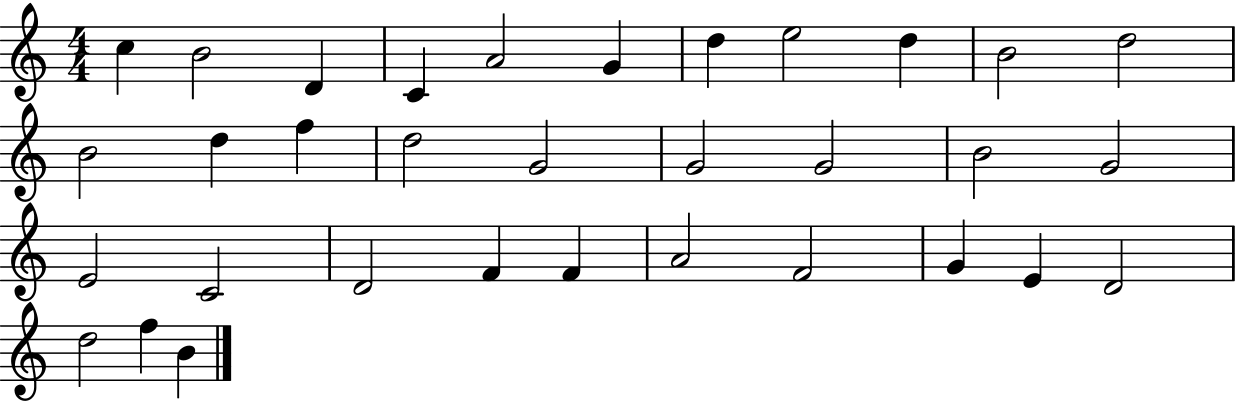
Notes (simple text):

C5/q B4/h D4/q C4/q A4/h G4/q D5/q E5/h D5/q B4/h D5/h B4/h D5/q F5/q D5/h G4/h G4/h G4/h B4/h G4/h E4/h C4/h D4/h F4/q F4/q A4/h F4/h G4/q E4/q D4/h D5/h F5/q B4/q